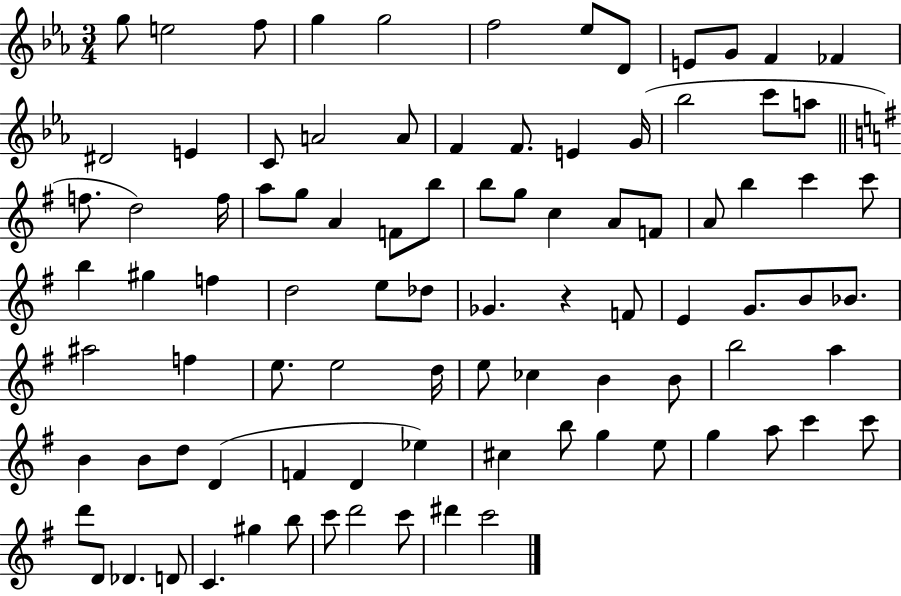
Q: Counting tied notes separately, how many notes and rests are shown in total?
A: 92